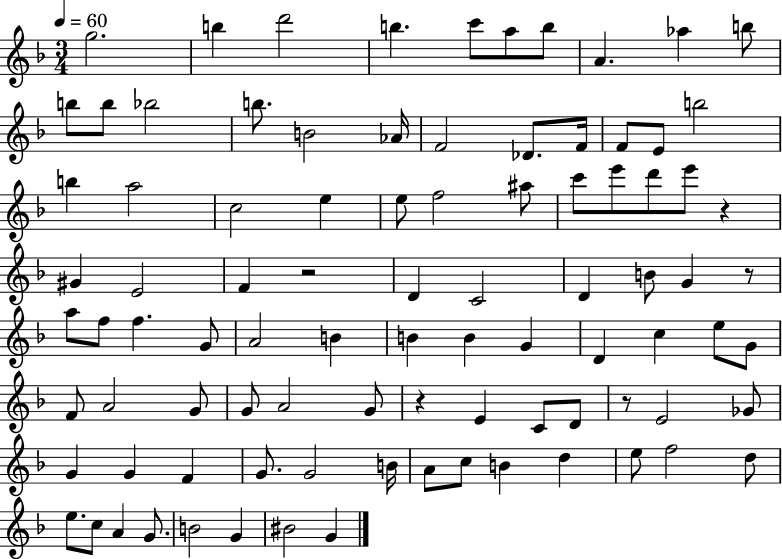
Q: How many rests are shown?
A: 5